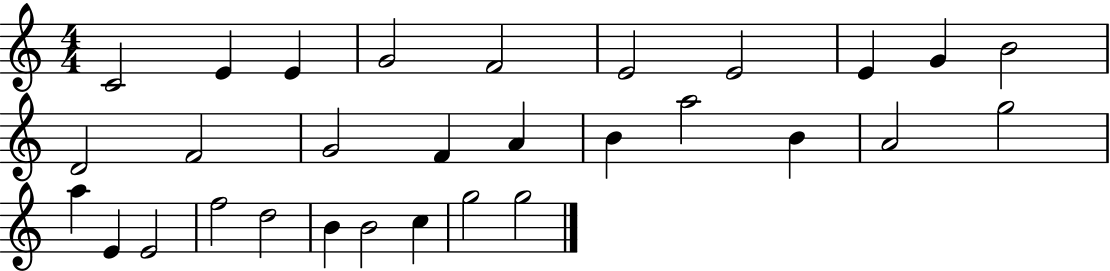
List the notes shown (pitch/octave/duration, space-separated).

C4/h E4/q E4/q G4/h F4/h E4/h E4/h E4/q G4/q B4/h D4/h F4/h G4/h F4/q A4/q B4/q A5/h B4/q A4/h G5/h A5/q E4/q E4/h F5/h D5/h B4/q B4/h C5/q G5/h G5/h